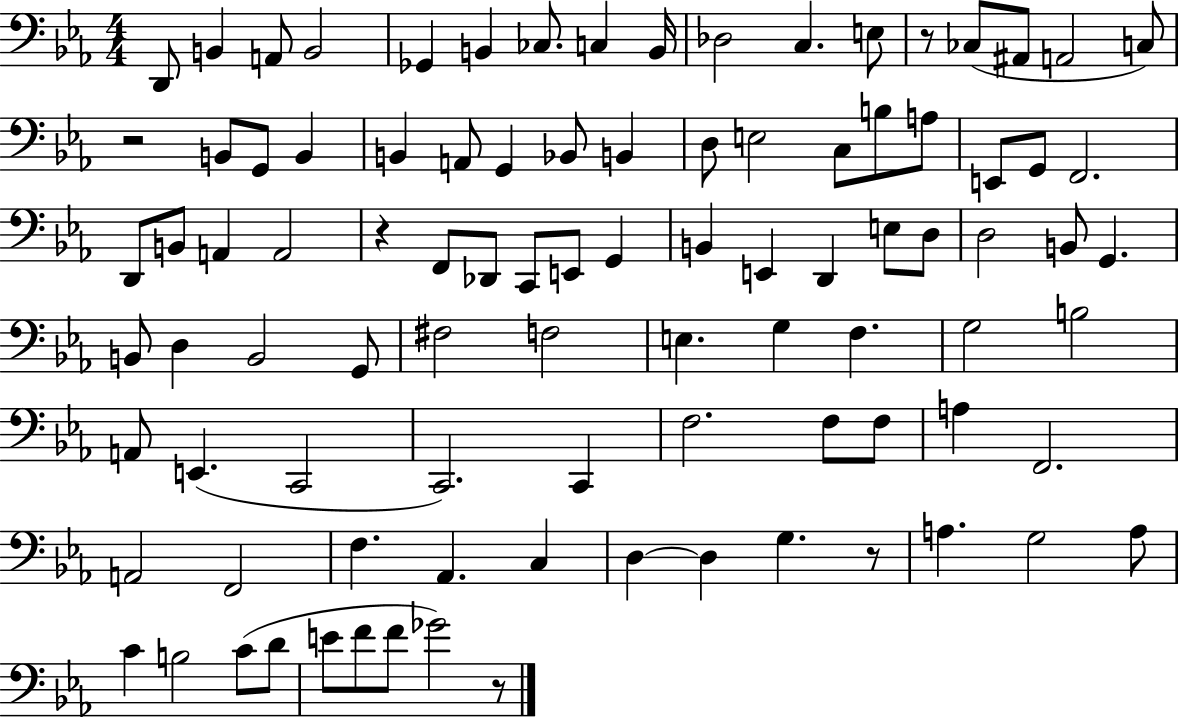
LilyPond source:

{
  \clef bass
  \numericTimeSignature
  \time 4/4
  \key ees \major
  d,8 b,4 a,8 b,2 | ges,4 b,4 ces8. c4 b,16 | des2 c4. e8 | r8 ces8( ais,8 a,2 c8) | \break r2 b,8 g,8 b,4 | b,4 a,8 g,4 bes,8 b,4 | d8 e2 c8 b8 a8 | e,8 g,8 f,2. | \break d,8 b,8 a,4 a,2 | r4 f,8 des,8 c,8 e,8 g,4 | b,4 e,4 d,4 e8 d8 | d2 b,8 g,4. | \break b,8 d4 b,2 g,8 | fis2 f2 | e4. g4 f4. | g2 b2 | \break a,8 e,4.( c,2 | c,2.) c,4 | f2. f8 f8 | a4 f,2. | \break a,2 f,2 | f4. aes,4. c4 | d4~ d4 g4. r8 | a4. g2 a8 | \break c'4 b2 c'8( d'8 | e'8 f'8 f'8 ges'2) r8 | \bar "|."
}